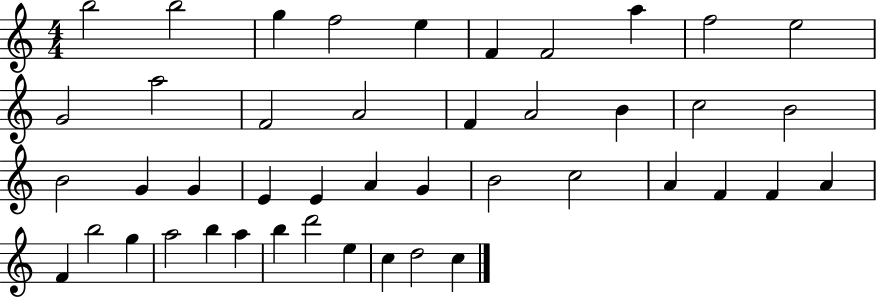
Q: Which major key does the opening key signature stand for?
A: C major